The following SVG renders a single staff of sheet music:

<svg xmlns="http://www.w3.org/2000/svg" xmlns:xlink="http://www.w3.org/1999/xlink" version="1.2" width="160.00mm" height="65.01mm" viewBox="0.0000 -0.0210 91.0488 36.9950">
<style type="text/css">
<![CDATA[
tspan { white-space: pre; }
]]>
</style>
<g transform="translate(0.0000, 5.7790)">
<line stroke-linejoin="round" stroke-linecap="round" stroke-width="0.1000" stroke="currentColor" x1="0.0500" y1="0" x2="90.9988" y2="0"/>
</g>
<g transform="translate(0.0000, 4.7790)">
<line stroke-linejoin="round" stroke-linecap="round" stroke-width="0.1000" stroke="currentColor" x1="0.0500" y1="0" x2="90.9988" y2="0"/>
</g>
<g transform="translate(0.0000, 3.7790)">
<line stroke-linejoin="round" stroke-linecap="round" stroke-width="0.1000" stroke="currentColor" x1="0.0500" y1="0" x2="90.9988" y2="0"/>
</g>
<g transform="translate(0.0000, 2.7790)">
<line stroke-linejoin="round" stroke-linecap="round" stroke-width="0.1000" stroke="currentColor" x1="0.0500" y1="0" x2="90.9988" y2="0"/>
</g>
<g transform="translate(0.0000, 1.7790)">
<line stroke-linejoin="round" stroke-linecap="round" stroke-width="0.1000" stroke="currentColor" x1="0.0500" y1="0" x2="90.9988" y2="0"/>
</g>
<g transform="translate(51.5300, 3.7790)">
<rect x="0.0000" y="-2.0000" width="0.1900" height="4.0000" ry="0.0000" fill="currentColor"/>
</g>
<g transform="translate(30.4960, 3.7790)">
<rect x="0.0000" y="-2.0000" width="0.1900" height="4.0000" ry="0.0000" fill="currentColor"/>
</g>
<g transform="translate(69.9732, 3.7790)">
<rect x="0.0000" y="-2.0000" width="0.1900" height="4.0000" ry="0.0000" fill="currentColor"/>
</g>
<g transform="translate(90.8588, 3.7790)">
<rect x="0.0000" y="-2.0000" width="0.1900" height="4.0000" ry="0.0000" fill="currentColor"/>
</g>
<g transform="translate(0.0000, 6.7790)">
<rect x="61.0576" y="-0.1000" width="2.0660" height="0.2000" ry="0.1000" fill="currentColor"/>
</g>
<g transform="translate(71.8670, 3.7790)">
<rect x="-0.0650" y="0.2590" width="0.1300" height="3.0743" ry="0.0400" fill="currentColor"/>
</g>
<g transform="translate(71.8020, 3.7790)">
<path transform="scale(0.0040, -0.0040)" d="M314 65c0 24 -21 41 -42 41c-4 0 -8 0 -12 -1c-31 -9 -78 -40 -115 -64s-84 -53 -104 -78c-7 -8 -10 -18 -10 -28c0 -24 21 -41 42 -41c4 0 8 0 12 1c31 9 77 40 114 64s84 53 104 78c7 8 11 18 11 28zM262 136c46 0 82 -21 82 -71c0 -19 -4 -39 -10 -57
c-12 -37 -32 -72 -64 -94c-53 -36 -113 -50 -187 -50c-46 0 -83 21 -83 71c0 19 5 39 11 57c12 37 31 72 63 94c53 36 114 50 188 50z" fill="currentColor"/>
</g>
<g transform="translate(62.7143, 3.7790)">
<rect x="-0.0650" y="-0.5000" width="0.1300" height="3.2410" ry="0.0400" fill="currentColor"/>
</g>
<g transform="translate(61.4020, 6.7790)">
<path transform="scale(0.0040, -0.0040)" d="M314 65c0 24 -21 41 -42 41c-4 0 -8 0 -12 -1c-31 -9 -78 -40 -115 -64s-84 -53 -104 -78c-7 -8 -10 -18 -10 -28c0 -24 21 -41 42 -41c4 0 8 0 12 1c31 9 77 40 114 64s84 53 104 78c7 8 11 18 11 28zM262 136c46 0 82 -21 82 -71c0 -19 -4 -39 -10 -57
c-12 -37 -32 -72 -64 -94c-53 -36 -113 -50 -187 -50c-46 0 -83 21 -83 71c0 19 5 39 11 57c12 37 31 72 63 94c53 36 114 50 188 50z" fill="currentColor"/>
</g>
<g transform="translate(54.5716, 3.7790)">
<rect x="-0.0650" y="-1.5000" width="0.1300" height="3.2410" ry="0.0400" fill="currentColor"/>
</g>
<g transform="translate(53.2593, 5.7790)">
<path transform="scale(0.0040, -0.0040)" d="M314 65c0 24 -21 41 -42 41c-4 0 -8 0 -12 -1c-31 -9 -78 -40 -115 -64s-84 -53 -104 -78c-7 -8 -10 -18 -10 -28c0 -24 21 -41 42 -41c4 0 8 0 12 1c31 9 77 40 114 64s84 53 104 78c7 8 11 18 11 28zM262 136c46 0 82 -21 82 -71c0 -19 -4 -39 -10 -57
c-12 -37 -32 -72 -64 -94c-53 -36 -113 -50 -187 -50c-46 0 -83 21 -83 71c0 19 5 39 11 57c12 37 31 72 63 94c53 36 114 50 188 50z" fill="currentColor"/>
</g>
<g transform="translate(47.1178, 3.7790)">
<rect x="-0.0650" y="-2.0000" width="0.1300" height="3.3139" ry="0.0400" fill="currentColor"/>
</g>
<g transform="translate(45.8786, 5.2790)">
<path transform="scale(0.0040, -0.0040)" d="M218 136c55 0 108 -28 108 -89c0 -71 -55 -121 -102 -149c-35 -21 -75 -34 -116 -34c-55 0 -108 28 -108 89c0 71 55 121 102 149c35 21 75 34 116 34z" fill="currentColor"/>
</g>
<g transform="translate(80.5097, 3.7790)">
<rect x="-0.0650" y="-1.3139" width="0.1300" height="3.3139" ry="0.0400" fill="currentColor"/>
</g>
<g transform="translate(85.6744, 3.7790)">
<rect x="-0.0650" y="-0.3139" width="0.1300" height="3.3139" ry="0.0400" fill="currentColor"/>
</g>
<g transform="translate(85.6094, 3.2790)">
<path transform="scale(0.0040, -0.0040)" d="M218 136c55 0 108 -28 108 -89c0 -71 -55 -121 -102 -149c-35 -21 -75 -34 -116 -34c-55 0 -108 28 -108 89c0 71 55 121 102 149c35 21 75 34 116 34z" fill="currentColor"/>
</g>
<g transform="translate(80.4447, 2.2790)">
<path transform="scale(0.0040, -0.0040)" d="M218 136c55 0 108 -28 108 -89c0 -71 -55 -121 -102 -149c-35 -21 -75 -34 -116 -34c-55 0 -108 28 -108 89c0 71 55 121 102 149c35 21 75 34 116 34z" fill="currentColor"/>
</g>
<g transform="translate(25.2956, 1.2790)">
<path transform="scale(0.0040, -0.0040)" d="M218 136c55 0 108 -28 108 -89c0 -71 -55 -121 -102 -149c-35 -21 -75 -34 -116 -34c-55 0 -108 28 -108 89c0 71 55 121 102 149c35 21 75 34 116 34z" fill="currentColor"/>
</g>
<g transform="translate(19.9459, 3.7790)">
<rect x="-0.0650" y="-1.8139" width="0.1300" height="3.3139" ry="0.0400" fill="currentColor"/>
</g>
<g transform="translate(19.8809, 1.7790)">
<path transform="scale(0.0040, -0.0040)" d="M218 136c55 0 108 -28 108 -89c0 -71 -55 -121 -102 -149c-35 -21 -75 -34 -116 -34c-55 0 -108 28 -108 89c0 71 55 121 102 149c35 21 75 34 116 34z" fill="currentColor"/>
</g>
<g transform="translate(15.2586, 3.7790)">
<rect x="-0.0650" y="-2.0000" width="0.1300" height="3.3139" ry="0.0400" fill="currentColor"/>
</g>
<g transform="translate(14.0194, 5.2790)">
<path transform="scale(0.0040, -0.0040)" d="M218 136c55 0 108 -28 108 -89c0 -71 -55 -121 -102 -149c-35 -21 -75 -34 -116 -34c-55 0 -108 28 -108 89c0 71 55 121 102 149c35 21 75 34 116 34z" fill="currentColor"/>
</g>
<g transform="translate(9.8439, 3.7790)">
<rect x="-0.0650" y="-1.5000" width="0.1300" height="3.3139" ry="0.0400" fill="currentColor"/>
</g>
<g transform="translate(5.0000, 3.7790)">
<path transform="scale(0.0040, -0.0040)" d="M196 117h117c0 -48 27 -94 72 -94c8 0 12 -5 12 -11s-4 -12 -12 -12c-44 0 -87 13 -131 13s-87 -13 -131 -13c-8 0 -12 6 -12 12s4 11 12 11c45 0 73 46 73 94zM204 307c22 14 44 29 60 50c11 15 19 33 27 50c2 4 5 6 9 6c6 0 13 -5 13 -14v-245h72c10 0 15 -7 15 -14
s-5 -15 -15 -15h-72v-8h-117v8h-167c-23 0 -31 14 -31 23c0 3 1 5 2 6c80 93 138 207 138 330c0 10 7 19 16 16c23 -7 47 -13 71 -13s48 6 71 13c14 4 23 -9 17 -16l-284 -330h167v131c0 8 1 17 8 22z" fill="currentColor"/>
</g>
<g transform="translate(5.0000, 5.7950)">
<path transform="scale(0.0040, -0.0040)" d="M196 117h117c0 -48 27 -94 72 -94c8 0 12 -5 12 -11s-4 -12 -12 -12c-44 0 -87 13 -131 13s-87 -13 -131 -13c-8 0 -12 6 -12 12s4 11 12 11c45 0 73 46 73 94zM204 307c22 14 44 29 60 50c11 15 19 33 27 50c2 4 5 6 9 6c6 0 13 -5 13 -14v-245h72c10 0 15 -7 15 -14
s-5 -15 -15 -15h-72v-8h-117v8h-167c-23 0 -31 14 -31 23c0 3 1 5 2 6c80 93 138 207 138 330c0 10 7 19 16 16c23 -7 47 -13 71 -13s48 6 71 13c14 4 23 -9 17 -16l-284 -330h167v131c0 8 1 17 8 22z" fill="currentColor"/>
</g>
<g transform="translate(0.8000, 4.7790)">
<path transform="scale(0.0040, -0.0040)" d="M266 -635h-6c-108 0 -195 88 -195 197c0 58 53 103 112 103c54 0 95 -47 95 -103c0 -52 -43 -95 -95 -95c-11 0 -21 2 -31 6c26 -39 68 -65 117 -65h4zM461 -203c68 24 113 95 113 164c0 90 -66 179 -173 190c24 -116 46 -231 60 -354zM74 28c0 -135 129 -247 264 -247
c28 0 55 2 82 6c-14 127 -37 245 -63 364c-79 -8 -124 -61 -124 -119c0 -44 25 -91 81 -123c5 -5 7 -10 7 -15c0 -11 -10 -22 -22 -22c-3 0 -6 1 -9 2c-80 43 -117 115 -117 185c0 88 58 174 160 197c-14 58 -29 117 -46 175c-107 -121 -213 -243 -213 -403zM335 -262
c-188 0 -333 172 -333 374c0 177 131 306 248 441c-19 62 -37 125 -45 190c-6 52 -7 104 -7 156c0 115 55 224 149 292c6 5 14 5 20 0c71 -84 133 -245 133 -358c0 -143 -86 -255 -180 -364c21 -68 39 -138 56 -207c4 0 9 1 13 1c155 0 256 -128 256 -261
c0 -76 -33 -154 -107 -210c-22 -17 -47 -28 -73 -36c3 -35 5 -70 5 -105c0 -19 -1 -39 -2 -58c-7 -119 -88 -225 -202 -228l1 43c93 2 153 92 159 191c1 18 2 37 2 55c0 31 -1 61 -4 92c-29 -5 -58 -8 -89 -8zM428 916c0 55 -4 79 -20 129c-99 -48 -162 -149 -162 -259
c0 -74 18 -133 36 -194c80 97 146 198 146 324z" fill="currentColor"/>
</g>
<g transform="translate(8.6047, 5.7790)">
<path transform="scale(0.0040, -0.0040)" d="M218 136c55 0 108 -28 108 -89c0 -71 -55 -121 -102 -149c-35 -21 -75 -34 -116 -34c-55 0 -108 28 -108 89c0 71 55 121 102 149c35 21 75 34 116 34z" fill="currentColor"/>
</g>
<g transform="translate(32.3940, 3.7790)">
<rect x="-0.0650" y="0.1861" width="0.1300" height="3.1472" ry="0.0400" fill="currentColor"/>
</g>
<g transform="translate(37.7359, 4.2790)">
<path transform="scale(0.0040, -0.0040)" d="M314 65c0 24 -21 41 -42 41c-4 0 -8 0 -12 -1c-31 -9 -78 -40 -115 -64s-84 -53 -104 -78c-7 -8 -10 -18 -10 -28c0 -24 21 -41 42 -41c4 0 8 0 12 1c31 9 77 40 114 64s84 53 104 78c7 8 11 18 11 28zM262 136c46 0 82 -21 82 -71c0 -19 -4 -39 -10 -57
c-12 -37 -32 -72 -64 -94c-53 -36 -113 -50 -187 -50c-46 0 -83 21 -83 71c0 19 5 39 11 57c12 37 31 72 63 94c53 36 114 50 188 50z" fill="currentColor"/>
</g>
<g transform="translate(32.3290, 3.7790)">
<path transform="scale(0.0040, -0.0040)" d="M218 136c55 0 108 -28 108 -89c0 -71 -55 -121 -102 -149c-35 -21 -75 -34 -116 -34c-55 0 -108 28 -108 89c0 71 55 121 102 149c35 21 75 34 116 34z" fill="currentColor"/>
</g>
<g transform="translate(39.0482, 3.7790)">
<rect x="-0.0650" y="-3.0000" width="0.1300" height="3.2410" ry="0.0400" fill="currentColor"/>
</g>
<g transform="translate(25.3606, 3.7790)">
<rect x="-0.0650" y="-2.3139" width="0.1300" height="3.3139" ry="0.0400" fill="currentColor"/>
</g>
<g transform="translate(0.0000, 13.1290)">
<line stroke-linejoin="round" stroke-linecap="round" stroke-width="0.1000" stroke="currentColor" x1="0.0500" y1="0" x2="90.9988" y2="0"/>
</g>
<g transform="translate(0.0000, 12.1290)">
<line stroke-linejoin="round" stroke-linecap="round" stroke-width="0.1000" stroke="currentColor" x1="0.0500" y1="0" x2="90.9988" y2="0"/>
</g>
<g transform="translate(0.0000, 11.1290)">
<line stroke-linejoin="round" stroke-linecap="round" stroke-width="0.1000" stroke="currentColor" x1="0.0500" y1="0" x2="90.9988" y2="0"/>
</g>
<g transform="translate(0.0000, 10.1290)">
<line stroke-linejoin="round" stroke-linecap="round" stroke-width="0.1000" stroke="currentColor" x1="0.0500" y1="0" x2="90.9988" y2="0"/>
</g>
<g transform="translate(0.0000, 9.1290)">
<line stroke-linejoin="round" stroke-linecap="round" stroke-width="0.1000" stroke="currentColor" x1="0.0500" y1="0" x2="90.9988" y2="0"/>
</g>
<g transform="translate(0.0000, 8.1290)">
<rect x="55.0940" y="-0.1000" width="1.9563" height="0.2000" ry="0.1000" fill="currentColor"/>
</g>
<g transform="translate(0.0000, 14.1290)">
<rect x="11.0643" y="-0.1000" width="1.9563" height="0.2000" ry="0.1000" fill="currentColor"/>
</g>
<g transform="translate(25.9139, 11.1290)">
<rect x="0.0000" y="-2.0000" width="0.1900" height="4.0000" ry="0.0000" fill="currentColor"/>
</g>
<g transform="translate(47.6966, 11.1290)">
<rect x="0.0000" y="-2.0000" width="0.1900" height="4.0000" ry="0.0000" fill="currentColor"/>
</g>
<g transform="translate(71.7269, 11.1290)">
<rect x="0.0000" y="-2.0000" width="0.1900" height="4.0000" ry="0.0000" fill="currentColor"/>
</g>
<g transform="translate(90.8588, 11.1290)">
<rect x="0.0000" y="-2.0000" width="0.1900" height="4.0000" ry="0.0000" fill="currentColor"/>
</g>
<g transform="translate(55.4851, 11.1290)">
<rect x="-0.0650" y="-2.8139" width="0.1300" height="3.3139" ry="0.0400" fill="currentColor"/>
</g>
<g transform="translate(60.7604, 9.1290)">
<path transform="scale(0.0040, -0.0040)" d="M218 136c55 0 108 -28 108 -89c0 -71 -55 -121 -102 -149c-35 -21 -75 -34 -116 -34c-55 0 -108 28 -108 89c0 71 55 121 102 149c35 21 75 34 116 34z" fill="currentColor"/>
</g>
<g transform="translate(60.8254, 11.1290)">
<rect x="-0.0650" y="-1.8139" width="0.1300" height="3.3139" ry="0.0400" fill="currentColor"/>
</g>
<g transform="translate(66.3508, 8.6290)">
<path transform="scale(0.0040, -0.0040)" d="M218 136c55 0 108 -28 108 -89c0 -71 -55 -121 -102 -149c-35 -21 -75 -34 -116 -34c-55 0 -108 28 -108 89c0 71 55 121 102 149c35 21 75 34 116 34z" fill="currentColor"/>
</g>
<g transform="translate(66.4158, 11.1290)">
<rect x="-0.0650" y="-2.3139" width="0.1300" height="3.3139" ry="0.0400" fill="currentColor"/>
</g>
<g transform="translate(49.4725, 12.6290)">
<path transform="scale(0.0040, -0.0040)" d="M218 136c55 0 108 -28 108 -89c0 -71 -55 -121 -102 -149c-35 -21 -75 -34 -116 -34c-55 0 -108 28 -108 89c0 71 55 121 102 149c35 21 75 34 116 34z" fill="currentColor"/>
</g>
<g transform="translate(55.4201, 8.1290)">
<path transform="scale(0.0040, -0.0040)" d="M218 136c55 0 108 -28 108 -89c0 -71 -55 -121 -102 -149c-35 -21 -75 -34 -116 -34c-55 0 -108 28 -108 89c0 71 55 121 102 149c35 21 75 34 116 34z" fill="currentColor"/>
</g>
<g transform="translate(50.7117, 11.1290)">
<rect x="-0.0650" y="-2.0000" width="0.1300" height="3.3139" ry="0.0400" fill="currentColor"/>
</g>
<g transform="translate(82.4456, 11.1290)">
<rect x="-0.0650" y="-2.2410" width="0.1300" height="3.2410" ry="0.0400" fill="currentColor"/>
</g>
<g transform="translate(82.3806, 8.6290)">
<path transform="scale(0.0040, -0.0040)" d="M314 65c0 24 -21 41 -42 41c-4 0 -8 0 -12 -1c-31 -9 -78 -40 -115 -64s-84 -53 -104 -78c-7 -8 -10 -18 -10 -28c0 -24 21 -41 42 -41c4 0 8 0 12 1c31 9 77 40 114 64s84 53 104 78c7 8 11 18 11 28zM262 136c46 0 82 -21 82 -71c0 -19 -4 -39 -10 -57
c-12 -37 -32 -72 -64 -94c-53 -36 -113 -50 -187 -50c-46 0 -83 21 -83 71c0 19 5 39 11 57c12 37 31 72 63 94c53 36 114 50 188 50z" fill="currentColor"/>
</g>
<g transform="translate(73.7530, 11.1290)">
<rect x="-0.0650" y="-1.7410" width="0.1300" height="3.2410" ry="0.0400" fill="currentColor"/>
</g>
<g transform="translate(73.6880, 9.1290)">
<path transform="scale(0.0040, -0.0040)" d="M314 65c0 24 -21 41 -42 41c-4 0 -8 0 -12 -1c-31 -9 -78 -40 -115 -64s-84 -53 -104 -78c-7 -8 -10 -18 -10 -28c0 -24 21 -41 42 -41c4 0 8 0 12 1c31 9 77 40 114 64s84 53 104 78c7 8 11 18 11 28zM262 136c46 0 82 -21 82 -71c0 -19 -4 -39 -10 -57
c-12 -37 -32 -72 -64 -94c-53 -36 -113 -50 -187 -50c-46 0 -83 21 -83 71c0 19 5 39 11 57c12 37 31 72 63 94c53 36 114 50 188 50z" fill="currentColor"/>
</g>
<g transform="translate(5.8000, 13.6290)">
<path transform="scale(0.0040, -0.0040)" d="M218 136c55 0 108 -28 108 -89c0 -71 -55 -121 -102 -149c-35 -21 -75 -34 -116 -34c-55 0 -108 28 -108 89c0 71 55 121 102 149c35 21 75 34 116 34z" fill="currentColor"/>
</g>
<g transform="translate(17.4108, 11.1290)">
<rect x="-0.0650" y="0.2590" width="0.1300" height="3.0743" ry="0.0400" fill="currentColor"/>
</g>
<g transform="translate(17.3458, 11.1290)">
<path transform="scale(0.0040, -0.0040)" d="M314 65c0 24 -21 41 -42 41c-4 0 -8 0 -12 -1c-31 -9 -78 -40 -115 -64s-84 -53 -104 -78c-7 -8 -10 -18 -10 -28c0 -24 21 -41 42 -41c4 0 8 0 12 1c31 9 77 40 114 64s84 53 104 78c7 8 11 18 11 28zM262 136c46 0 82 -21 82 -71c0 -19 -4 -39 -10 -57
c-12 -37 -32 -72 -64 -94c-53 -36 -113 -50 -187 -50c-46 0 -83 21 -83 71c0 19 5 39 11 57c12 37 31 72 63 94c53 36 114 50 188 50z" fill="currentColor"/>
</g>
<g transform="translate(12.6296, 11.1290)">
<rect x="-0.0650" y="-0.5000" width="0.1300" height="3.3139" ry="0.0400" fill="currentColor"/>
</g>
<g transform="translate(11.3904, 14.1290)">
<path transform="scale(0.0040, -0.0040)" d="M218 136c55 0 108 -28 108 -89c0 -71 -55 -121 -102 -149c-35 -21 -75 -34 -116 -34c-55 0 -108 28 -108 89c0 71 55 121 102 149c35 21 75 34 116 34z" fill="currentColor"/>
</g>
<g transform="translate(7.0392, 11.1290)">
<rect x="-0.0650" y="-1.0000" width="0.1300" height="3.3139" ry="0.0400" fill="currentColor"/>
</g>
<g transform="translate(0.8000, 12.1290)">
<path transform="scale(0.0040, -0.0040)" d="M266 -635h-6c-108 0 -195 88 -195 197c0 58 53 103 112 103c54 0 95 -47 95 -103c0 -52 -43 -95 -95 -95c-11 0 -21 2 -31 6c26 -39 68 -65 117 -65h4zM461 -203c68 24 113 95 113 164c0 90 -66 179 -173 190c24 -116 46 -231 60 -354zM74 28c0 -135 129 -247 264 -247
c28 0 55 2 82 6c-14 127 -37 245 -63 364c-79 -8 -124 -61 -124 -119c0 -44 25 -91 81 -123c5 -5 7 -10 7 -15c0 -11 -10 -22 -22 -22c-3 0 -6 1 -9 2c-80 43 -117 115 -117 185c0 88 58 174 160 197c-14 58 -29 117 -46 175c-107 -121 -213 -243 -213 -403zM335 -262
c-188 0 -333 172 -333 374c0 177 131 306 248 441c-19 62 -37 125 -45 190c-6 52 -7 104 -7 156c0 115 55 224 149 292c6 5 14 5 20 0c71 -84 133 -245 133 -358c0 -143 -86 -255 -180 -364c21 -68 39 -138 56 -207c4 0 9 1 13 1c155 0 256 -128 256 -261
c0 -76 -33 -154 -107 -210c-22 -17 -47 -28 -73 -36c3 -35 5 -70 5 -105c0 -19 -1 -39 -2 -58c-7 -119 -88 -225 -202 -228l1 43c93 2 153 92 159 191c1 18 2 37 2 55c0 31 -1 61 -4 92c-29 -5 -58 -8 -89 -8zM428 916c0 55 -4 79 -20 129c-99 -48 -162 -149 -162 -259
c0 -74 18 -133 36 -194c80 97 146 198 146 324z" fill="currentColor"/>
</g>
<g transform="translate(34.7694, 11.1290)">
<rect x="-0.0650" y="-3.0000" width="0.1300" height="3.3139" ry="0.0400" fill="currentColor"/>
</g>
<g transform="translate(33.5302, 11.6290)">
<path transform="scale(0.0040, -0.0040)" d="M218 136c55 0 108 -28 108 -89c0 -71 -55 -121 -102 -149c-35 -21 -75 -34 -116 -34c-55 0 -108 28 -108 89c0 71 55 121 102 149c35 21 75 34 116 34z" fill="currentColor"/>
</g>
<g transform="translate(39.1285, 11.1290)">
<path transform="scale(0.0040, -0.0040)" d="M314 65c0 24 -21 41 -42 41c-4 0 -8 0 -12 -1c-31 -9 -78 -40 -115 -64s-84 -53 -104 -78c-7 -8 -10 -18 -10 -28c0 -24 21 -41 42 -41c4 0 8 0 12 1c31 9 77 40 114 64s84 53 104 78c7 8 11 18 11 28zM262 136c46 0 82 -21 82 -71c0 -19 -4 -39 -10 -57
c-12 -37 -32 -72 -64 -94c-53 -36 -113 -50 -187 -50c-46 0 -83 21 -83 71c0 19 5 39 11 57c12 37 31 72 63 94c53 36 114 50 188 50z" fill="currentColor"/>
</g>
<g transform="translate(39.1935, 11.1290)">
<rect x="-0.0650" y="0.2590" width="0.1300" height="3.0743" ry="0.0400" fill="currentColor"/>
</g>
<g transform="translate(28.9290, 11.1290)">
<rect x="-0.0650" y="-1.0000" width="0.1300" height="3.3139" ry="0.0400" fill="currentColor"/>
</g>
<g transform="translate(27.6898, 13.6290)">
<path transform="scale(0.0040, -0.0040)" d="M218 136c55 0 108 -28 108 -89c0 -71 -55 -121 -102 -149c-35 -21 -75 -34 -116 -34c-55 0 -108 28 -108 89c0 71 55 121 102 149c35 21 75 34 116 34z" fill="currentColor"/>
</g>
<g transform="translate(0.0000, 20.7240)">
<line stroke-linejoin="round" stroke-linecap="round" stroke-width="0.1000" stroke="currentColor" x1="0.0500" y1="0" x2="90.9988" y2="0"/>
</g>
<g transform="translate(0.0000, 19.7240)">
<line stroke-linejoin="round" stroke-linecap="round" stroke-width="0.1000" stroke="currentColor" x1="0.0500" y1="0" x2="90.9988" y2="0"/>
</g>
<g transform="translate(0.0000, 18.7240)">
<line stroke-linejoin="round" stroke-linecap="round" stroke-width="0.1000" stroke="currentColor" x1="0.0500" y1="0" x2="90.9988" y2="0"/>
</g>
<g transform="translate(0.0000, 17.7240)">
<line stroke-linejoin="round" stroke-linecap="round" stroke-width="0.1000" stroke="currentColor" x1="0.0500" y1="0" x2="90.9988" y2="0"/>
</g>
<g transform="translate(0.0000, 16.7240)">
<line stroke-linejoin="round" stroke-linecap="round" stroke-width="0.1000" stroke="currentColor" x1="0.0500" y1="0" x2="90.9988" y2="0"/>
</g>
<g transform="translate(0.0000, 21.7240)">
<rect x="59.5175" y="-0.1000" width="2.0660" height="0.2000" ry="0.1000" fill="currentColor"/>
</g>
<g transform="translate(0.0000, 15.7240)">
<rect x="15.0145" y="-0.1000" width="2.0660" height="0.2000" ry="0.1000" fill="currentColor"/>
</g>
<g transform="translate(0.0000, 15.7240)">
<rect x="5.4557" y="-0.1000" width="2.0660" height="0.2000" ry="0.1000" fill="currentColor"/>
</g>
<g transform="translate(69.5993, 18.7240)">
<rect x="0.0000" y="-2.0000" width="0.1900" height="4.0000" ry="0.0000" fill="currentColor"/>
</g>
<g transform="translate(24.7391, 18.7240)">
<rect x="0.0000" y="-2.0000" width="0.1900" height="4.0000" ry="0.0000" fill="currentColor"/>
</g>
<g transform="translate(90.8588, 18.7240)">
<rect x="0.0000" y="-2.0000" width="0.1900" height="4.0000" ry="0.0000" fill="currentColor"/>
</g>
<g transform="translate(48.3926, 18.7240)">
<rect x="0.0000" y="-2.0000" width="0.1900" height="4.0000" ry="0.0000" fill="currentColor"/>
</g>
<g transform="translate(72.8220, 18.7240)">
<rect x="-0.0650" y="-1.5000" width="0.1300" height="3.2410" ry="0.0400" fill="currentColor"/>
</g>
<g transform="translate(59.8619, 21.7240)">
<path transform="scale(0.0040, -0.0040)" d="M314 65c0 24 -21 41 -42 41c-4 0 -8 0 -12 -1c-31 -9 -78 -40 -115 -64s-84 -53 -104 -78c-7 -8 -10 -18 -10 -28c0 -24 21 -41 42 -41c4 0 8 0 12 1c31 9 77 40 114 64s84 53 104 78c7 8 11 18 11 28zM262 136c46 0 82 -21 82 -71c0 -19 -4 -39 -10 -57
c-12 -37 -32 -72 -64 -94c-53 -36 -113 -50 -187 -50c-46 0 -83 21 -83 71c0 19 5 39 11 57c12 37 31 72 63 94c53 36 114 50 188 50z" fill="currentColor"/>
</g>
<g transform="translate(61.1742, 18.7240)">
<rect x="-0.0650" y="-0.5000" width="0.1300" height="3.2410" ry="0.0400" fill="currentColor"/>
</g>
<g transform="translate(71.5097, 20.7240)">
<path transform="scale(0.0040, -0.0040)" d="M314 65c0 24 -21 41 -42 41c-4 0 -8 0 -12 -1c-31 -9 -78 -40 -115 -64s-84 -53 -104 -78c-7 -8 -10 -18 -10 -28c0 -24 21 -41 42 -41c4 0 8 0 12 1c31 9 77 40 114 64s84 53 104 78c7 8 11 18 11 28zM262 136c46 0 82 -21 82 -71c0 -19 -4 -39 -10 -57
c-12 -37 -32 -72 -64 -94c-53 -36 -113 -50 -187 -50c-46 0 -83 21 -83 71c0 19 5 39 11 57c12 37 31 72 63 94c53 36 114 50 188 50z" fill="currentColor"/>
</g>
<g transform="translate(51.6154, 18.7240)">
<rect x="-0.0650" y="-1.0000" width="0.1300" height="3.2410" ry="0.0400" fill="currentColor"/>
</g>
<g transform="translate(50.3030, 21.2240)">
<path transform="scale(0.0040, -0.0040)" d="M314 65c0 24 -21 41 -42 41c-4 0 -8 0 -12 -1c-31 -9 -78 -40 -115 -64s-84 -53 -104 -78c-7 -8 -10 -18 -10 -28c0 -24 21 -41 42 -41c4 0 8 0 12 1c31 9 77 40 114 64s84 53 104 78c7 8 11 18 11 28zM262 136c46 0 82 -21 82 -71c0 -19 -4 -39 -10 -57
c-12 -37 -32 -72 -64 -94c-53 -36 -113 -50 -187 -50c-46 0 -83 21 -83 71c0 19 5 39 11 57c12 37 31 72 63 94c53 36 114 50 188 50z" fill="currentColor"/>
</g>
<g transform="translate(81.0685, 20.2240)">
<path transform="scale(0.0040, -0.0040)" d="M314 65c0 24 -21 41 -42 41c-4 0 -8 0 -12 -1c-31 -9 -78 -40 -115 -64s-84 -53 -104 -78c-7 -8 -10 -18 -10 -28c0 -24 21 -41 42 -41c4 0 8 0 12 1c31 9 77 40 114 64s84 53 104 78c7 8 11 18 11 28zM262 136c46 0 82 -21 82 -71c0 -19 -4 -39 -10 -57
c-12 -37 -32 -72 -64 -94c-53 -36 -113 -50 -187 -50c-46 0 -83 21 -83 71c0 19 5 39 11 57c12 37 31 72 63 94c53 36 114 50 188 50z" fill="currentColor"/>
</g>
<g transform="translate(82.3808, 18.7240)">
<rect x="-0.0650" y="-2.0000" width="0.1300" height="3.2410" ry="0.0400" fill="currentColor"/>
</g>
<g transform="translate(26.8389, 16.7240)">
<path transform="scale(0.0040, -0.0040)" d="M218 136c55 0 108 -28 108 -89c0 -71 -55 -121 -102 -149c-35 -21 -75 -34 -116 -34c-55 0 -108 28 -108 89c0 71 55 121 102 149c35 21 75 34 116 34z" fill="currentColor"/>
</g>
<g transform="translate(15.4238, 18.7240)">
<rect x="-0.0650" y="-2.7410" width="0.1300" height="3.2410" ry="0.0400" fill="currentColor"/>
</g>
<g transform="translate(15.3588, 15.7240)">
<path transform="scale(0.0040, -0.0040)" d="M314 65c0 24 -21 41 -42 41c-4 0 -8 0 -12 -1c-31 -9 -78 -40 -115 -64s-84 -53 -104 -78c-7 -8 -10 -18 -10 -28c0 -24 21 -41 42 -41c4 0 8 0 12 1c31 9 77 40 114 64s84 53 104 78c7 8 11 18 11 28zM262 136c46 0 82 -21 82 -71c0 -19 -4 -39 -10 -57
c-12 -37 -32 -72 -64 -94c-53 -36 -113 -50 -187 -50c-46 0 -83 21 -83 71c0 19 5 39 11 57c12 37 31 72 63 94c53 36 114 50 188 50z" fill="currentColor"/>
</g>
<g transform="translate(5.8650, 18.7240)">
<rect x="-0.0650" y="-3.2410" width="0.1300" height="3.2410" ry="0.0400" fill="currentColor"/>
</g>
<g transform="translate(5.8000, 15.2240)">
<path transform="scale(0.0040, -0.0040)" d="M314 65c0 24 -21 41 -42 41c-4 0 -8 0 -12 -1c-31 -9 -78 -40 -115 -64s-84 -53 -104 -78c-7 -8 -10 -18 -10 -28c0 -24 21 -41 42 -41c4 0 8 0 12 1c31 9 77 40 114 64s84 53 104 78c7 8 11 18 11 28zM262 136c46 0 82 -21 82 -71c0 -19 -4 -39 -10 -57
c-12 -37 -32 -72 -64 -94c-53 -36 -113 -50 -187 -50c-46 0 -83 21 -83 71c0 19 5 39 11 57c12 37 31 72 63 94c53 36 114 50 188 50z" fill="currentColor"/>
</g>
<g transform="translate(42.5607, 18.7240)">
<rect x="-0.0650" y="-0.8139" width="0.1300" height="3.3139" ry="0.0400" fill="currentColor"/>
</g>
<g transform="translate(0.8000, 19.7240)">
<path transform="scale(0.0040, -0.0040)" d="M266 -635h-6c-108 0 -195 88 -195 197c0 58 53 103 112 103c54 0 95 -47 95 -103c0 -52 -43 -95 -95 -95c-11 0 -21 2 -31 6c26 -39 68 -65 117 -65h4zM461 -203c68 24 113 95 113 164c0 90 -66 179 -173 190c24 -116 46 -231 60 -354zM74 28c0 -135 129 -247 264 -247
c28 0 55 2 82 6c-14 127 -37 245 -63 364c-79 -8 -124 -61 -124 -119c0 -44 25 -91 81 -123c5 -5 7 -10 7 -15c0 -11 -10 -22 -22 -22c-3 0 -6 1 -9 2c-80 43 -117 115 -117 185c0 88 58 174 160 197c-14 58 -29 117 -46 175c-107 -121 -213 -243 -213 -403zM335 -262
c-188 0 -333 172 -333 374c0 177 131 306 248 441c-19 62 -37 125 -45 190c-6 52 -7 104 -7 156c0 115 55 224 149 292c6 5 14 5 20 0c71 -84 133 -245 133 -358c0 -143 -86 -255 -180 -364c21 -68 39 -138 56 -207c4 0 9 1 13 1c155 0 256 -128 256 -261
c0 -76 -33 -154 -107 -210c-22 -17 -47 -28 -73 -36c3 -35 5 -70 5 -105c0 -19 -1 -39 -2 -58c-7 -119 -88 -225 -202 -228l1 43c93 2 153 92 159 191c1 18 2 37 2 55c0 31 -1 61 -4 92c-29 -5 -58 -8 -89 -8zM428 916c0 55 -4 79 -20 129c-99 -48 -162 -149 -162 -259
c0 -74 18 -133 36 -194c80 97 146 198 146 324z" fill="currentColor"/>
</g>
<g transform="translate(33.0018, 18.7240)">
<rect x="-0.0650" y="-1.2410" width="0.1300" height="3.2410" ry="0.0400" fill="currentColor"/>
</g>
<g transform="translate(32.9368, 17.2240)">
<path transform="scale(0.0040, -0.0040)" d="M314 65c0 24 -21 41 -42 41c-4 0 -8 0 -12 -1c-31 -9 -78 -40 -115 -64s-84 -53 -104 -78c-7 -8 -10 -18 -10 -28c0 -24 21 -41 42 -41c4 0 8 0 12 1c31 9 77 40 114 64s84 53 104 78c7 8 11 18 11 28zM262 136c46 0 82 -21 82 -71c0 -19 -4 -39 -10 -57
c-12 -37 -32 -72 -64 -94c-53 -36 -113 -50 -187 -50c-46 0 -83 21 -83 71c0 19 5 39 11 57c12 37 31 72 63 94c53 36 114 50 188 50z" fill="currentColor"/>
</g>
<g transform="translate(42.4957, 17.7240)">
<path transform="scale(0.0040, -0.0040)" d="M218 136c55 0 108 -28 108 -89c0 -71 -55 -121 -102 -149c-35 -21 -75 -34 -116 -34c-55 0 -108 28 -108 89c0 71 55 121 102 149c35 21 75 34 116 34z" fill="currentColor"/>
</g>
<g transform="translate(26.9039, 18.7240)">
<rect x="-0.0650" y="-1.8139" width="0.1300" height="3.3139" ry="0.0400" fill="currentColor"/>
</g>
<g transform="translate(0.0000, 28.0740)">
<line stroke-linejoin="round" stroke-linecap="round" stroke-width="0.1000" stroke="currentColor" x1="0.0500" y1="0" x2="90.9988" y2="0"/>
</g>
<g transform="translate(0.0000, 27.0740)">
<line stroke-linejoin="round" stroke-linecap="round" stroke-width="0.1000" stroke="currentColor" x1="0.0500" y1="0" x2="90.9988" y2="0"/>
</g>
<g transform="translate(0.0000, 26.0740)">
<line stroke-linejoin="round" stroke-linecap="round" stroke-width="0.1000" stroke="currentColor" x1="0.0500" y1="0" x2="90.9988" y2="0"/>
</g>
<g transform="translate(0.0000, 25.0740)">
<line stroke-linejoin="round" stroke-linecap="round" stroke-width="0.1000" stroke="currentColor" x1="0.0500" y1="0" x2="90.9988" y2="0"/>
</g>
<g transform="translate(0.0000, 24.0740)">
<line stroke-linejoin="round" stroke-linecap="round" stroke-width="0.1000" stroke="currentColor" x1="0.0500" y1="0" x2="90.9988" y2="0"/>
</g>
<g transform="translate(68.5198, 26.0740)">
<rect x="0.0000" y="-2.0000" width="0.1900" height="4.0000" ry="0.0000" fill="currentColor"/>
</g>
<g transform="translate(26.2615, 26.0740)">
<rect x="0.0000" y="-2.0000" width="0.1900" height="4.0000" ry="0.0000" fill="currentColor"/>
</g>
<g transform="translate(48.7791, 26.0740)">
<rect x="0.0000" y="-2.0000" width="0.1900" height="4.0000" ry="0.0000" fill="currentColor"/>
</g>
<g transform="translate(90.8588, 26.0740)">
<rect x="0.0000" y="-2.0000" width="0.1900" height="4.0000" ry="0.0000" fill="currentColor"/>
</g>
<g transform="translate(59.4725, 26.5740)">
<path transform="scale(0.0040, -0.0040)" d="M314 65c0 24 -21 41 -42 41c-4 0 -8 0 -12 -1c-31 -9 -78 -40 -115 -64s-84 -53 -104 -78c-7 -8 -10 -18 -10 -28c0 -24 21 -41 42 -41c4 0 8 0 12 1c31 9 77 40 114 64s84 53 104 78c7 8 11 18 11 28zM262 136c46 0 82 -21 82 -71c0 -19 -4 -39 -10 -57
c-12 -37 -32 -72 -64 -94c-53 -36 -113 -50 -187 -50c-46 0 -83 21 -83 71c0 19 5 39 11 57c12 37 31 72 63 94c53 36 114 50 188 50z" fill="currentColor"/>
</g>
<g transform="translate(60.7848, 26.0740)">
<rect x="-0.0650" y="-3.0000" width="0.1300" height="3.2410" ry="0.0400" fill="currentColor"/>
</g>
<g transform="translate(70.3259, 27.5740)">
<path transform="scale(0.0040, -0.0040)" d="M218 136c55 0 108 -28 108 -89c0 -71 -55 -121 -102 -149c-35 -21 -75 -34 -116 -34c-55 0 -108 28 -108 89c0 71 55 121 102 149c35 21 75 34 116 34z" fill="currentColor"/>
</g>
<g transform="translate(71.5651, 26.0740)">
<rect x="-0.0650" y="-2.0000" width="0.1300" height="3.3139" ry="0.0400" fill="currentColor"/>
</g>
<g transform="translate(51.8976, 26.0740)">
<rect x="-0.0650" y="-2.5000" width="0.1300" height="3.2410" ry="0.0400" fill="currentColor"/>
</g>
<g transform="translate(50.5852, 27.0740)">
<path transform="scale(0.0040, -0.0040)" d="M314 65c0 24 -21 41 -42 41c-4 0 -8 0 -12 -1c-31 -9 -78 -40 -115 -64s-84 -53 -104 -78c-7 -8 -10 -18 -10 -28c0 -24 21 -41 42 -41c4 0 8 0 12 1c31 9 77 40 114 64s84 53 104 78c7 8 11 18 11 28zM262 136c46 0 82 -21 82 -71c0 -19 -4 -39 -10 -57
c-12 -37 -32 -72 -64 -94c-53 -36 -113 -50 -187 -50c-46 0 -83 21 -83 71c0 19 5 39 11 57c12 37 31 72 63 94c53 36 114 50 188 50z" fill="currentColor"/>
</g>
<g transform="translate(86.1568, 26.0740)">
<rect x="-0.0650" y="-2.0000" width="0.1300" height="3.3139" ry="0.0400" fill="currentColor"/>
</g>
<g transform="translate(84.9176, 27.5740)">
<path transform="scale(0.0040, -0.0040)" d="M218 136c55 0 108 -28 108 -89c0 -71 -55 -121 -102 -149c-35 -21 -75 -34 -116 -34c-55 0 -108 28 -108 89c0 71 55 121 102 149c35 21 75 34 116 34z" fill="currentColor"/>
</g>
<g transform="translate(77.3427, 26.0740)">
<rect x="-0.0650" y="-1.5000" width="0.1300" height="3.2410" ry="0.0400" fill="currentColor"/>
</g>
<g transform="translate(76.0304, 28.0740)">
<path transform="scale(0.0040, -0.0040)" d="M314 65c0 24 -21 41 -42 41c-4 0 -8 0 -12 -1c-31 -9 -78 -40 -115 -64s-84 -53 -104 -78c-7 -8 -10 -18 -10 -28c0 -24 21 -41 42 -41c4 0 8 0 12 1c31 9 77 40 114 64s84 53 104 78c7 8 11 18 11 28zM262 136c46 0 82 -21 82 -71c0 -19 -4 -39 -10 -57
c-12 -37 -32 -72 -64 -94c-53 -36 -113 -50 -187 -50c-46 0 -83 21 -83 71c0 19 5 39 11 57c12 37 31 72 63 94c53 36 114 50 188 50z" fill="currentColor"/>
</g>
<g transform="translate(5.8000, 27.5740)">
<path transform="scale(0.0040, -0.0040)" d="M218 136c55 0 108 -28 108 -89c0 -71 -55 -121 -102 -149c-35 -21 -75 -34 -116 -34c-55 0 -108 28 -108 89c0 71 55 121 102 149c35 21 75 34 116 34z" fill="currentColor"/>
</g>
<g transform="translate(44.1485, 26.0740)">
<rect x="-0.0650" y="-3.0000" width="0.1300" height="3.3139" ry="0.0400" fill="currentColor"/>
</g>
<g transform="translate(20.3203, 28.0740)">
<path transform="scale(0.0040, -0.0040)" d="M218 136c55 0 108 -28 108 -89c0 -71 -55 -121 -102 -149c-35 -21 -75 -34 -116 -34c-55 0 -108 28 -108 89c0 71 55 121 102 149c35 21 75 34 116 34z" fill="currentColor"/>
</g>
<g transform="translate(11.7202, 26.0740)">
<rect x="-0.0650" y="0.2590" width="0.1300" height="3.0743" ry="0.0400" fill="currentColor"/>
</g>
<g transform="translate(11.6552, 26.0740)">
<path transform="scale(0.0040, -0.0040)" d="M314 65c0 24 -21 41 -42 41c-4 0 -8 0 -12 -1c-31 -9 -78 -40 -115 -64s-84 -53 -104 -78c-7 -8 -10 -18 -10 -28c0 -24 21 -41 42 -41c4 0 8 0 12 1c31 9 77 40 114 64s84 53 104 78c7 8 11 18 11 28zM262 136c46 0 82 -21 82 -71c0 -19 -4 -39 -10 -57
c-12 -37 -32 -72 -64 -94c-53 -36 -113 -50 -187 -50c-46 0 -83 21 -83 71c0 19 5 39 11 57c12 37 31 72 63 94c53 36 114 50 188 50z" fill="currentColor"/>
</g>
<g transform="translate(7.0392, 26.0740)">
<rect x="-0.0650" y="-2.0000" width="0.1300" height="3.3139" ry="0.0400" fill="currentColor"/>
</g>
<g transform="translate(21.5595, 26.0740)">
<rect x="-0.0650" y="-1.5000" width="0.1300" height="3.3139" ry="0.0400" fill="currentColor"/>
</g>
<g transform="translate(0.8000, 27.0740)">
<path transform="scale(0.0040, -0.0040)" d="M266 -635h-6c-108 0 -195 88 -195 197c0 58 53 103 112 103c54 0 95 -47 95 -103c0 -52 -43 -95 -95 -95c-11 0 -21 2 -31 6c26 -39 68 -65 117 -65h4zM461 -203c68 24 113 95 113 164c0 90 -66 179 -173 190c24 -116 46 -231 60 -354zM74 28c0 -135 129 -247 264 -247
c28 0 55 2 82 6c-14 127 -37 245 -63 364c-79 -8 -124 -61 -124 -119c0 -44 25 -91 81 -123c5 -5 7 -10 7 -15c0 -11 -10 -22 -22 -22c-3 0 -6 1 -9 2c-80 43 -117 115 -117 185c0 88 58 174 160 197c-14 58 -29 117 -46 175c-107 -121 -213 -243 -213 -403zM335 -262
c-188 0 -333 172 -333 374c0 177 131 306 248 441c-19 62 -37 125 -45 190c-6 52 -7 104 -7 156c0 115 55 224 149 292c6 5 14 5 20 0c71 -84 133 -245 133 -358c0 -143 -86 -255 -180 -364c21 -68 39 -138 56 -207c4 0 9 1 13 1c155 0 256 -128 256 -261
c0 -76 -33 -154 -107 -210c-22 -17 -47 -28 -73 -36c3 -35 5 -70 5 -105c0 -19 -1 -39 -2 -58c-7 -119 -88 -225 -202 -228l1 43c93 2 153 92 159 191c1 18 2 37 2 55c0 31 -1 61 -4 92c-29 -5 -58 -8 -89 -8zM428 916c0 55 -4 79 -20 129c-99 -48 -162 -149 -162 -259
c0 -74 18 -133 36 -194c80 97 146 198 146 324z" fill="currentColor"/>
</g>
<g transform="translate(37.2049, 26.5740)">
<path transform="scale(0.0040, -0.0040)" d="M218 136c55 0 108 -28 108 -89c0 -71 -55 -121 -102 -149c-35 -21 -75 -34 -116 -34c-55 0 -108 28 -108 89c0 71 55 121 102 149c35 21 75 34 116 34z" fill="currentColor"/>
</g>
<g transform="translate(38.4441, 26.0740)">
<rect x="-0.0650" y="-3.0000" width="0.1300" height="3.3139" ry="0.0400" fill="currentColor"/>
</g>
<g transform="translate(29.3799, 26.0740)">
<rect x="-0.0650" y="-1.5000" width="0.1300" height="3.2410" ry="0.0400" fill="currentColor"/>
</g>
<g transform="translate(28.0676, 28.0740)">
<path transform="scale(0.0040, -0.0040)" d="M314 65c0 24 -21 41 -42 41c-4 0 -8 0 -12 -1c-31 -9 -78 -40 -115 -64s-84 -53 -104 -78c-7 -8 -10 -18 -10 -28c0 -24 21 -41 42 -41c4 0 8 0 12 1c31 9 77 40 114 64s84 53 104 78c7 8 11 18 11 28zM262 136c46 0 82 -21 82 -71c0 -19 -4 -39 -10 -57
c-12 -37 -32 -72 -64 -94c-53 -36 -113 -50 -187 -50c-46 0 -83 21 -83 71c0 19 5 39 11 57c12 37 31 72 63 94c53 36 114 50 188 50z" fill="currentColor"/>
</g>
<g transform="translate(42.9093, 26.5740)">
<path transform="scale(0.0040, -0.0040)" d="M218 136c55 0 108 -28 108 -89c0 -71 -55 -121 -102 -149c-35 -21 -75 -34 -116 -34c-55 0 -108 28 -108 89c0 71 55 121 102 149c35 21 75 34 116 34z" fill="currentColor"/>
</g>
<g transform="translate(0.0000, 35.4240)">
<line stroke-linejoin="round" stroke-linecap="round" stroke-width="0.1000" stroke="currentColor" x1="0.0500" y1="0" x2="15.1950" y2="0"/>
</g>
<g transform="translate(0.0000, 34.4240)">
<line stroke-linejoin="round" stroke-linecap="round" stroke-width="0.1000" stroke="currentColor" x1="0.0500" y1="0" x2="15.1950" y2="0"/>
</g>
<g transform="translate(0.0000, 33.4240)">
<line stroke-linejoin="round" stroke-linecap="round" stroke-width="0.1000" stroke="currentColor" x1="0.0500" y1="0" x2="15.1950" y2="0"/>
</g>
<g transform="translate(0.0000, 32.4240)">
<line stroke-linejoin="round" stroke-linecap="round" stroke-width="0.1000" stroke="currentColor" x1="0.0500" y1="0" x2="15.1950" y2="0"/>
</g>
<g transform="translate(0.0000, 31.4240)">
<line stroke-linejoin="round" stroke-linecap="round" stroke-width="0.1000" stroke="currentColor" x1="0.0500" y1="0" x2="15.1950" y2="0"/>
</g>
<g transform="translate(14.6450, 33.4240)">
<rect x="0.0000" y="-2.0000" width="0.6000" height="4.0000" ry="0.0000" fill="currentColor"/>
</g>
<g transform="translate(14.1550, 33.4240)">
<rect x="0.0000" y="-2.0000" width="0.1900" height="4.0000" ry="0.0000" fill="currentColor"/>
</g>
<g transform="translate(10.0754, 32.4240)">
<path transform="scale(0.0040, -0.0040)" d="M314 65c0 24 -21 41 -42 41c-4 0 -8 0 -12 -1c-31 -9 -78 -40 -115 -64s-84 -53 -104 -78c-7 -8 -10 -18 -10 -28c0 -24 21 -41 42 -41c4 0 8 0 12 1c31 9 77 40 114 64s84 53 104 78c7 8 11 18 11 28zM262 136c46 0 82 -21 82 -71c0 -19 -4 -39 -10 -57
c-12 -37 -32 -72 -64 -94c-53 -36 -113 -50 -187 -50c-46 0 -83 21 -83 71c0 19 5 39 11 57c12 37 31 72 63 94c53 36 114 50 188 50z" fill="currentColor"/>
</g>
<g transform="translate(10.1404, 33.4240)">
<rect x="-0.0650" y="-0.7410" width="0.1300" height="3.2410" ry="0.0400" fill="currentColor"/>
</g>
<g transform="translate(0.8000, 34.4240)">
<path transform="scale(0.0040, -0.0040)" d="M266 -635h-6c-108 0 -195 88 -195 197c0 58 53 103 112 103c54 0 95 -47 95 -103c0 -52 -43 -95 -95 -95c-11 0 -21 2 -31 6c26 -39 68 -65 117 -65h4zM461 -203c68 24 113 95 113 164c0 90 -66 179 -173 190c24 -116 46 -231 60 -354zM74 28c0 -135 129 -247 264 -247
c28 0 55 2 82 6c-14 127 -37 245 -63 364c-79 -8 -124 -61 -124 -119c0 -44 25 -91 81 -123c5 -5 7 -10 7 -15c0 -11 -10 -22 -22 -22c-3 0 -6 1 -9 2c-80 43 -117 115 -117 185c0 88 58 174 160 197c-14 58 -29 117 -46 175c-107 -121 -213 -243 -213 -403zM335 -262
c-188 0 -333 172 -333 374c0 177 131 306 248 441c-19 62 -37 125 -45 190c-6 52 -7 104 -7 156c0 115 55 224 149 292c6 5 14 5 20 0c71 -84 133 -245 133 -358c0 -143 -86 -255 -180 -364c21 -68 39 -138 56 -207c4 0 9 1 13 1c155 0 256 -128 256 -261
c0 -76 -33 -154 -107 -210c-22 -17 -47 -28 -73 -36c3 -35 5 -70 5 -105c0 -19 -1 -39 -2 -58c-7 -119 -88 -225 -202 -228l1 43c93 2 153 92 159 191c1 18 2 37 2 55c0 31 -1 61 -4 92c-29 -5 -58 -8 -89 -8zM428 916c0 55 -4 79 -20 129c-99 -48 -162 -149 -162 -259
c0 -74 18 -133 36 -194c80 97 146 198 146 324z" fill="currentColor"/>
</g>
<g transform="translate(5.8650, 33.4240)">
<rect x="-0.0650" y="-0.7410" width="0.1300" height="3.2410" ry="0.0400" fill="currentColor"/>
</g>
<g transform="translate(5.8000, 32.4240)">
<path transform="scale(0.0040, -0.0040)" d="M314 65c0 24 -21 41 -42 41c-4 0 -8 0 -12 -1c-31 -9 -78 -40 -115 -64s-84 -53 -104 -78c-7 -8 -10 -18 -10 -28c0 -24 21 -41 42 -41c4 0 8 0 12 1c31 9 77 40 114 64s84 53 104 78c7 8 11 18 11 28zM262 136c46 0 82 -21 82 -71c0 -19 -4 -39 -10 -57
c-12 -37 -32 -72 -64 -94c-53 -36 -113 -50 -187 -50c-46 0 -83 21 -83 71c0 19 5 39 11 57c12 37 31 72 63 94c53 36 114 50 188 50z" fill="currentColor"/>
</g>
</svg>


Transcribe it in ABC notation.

X:1
T:
M:4/4
L:1/8
K:C
E2 F2 f2 g2 | B2 A4 F2 | E4 C4 | B4 e2 c2 |
D2 C2 B4 | D2 A2 B4 | F2 a2 f2 g2 | f4 g4 |
b4 a4 | f2 e4 d2 | D4 C4 | E4 F4 |
F2 B4 E2 | E4 A2 A2 | G4 A4 | F2 E4 F2 |
d4 d4 |]